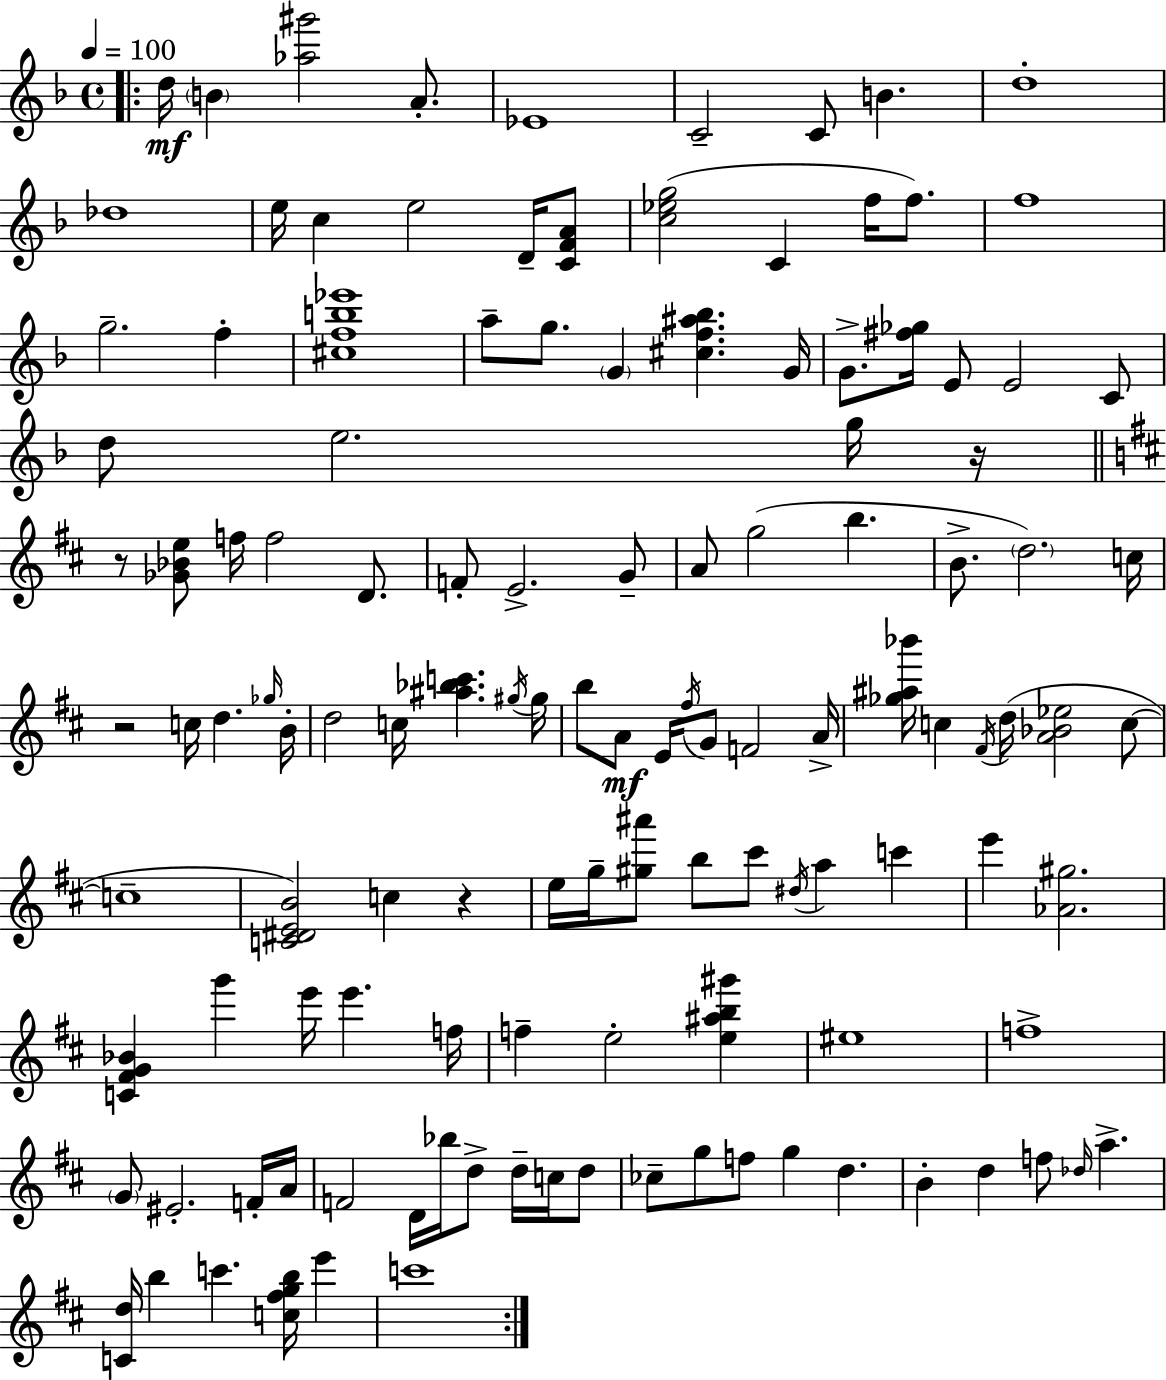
X:1
T:
M:C
L:1/8
Q:1/4=100
K:Dm
|: !mf!d/2 =B2 [_a^g']4 .=A3/2 | _E8 | !tenuto!C4 C =B3 | .d8 |
_d8 | e/2 c2 e4 !tenuto!D/2 [CFA] | ([c_eg]4 C2 f/2 f3/2) | f8 |
!tenuto!g6 .f2 | [^cf=b_e']8 | !tenuto!a g3/2 G2 [^cf^ab]3 G/2 | !accent!G3/2 [^f_g]/2 E E4 C |
d e6 g/2 z/2 ||
K:Bm
z [_G_Be] =f/2 =f4 D3/2 | .=F !accent!E6 !tenuto!G | A (g4 b3 | !accent!B3/2 d6) =c/2 |
z4 =c/2 d3 {_g/2} .B/2 | d4 =c/2 [^a_b=c']3 {/^g/2} ^g/2 | b !mf!A E/2 {/f/2} G =F4 !accent!A/2 | [_g^a_b']/2 =c2 {/F/2} (d/2 [=A_B_e]4 =c- |
!tenuto!=c8 | [=C^DEB]4) =c2 z2 | e/2 !tenuto!g/2 [^g^a'] b c' {/^d/2} =a2 =c'2 | e'2 [_A^g]6 |
[=CFG_B]2 g'2 e'/2 e'3 =f/2 | !tenuto!=f2 .e4 [e^ab^g']2 | ^e8 | !accent!=f8 |
G .^E6 .=F/2 A/2 | =F4 D/2 _b/2 !accent!d !tenuto!d/2 =c/2 d | !tenuto!_c g =f g2 d3 | .B2 d2 =f {_d/2} !accent!a3 |
[=Cd]/2 b2 =c'3 [=cfgb]/2 e'2 | =c'8 :|